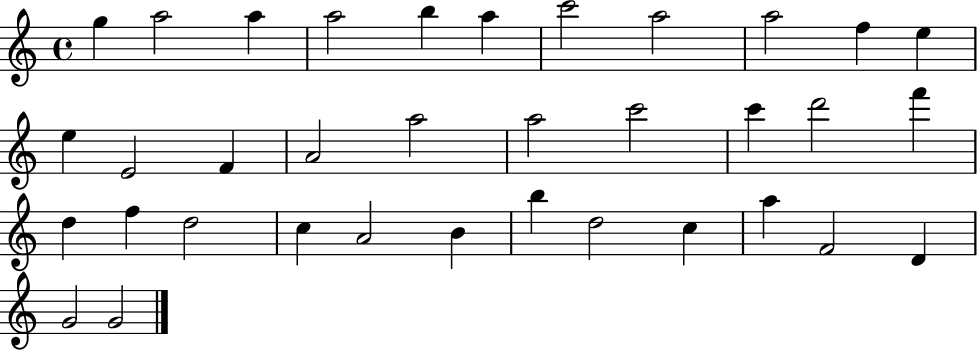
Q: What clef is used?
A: treble